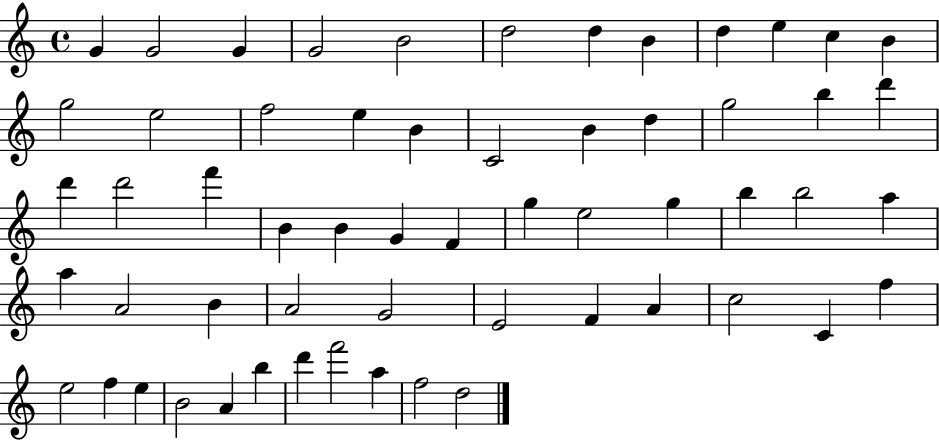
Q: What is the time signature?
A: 4/4